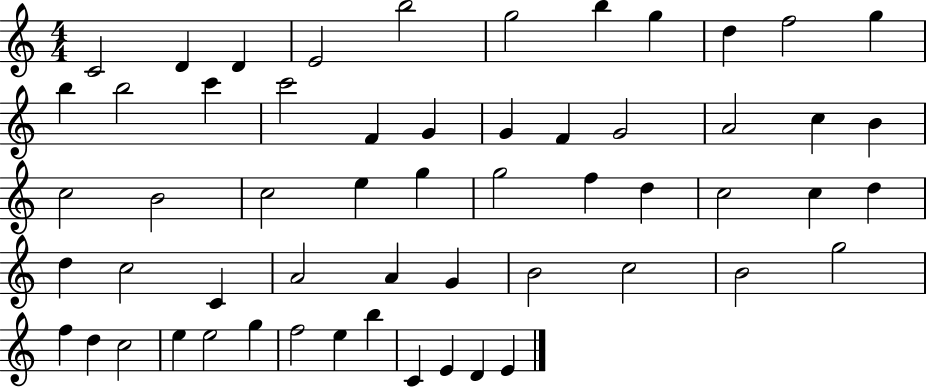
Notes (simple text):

C4/h D4/q D4/q E4/h B5/h G5/h B5/q G5/q D5/q F5/h G5/q B5/q B5/h C6/q C6/h F4/q G4/q G4/q F4/q G4/h A4/h C5/q B4/q C5/h B4/h C5/h E5/q G5/q G5/h F5/q D5/q C5/h C5/q D5/q D5/q C5/h C4/q A4/h A4/q G4/q B4/h C5/h B4/h G5/h F5/q D5/q C5/h E5/q E5/h G5/q F5/h E5/q B5/q C4/q E4/q D4/q E4/q